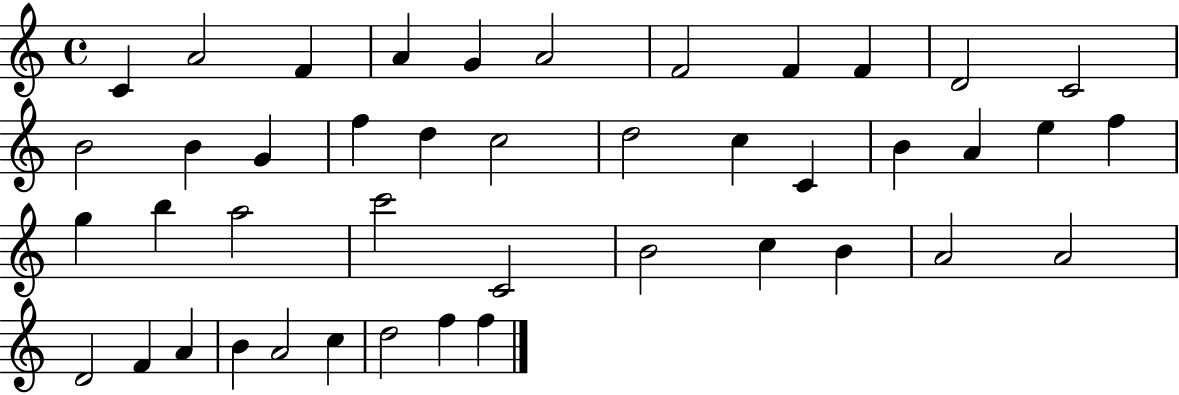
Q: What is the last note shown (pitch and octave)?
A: F5